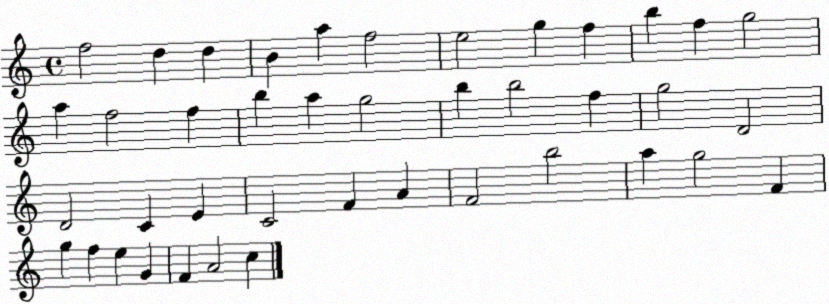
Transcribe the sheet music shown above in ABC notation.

X:1
T:
M:C
L:1/8
K:C
f4 d2 d2 | B2 a2 f4 | e4 g2 f2 | b2 f2 g4 |
a2 f4 f2 | b2 a2 g4 | b2 b4 f2 | g4 D4 |
D4 C2 E2 | C4 F2 A2 | F4 b4 | a2 g4 F2 |
g2 f2 e2 G2 | F2 A4 c2 |]